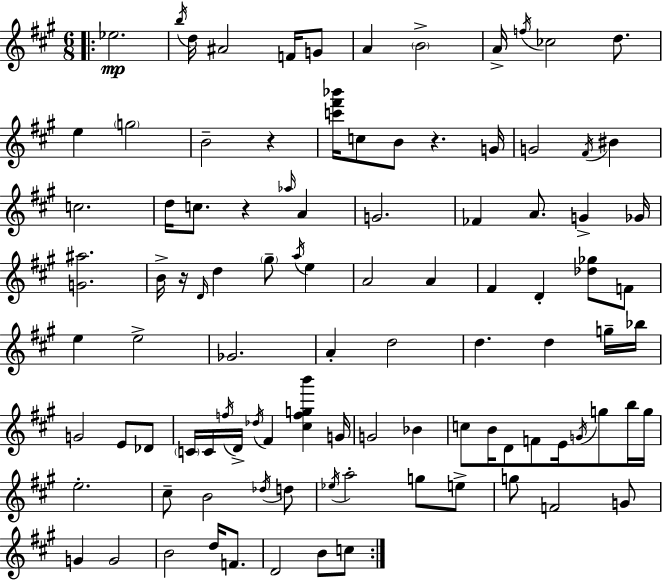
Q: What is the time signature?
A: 6/8